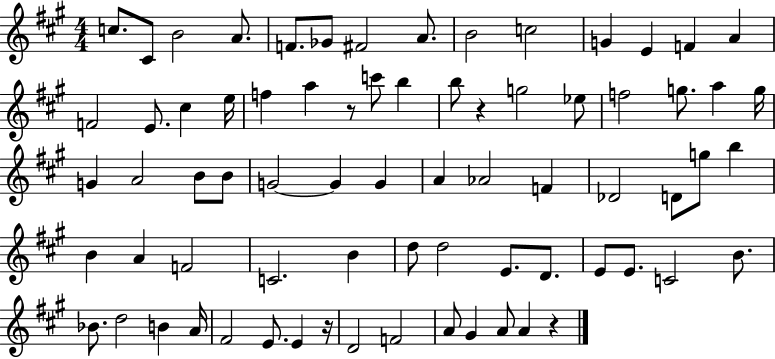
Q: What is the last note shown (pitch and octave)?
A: A4